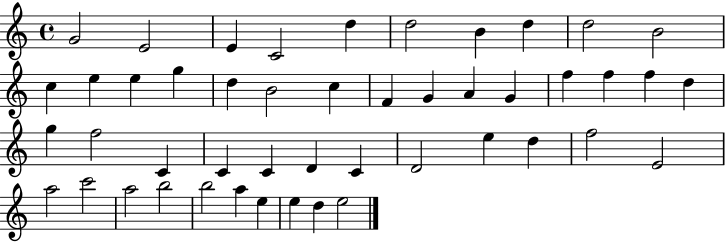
G4/h E4/h E4/q C4/h D5/q D5/h B4/q D5/q D5/h B4/h C5/q E5/q E5/q G5/q D5/q B4/h C5/q F4/q G4/q A4/q G4/q F5/q F5/q F5/q D5/q G5/q F5/h C4/q C4/q C4/q D4/q C4/q D4/h E5/q D5/q F5/h E4/h A5/h C6/h A5/h B5/h B5/h A5/q E5/q E5/q D5/q E5/h